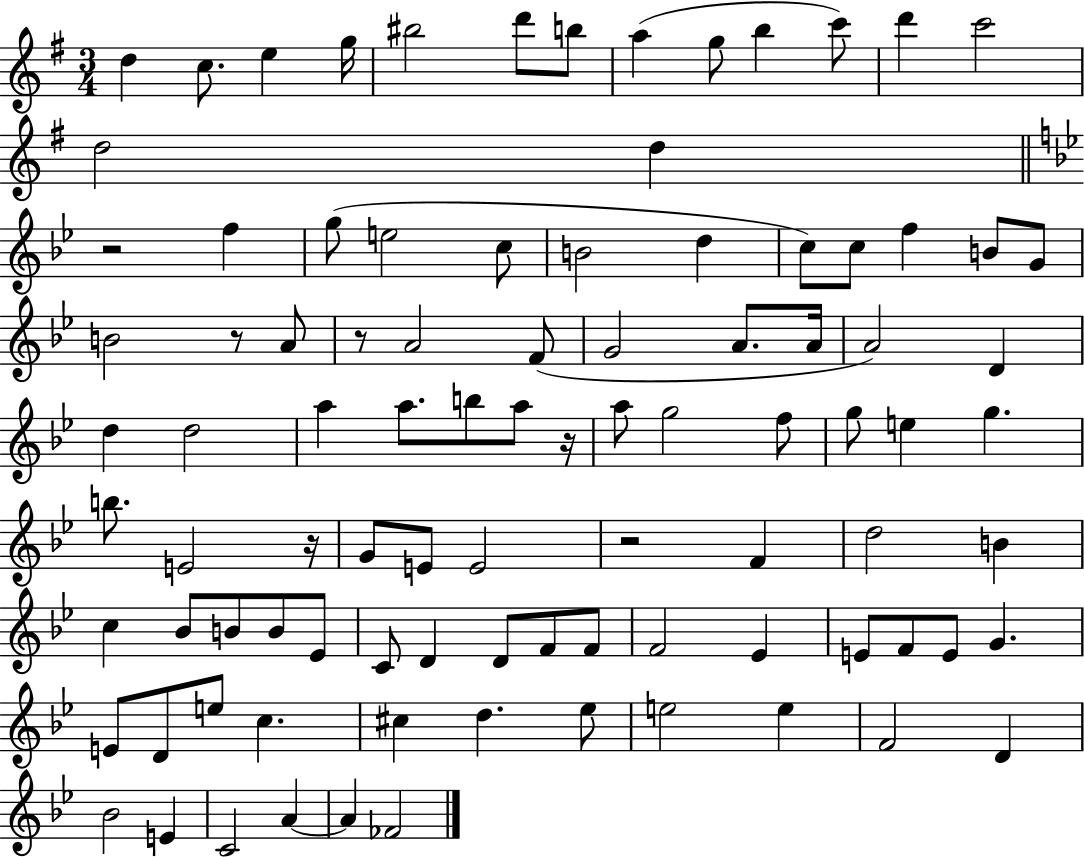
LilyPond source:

{
  \clef treble
  \numericTimeSignature
  \time 3/4
  \key g \major
  d''4 c''8. e''4 g''16 | bis''2 d'''8 b''8 | a''4( g''8 b''4 c'''8) | d'''4 c'''2 | \break d''2 d''4 | \bar "||" \break \key bes \major r2 f''4 | g''8( e''2 c''8 | b'2 d''4 | c''8) c''8 f''4 b'8 g'8 | \break b'2 r8 a'8 | r8 a'2 f'8( | g'2 a'8. a'16 | a'2) d'4 | \break d''4 d''2 | a''4 a''8. b''8 a''8 r16 | a''8 g''2 f''8 | g''8 e''4 g''4. | \break b''8. e'2 r16 | g'8 e'8 e'2 | r2 f'4 | d''2 b'4 | \break c''4 bes'8 b'8 b'8 ees'8 | c'8 d'4 d'8 f'8 f'8 | f'2 ees'4 | e'8 f'8 e'8 g'4. | \break e'8 d'8 e''8 c''4. | cis''4 d''4. ees''8 | e''2 e''4 | f'2 d'4 | \break bes'2 e'4 | c'2 a'4~ | a'4 fes'2 | \bar "|."
}